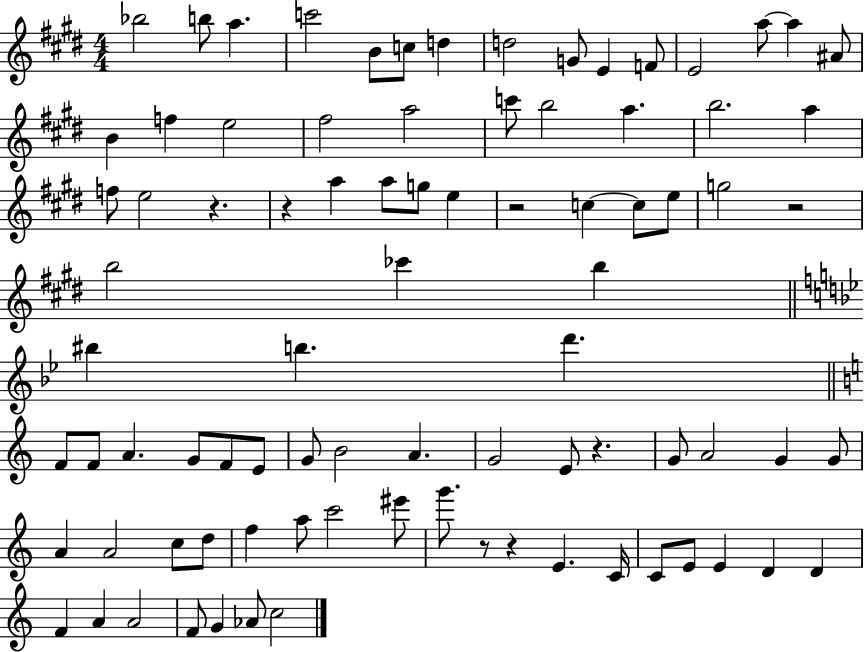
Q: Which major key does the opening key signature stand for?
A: E major